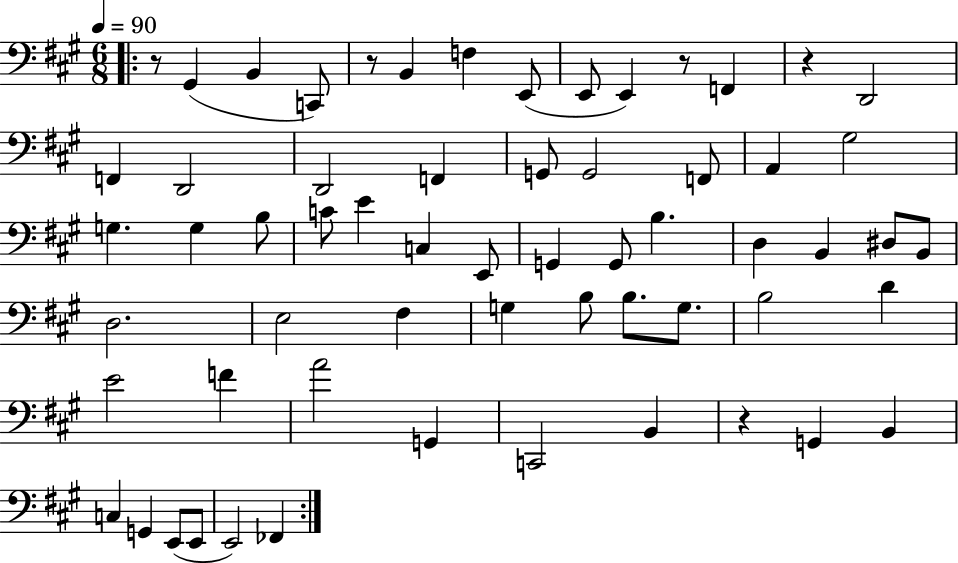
{
  \clef bass
  \numericTimeSignature
  \time 6/8
  \key a \major
  \tempo 4 = 90
  \repeat volta 2 { \bar ".|:" r8 gis,4( b,4 c,8) | r8 b,4 f4 e,8( | e,8 e,4) r8 f,4 | r4 d,2 | \break f,4 d,2 | d,2 f,4 | g,8 g,2 f,8 | a,4 gis2 | \break g4. g4 b8 | c'8 e'4 c4 e,8 | g,4 g,8 b4. | d4 b,4 dis8 b,8 | \break d2. | e2 fis4 | g4 b8 b8. g8. | b2 d'4 | \break e'2 f'4 | a'2 g,4 | c,2 b,4 | r4 g,4 b,4 | \break c4 g,4 e,8( e,8 | e,2) fes,4 | }
}